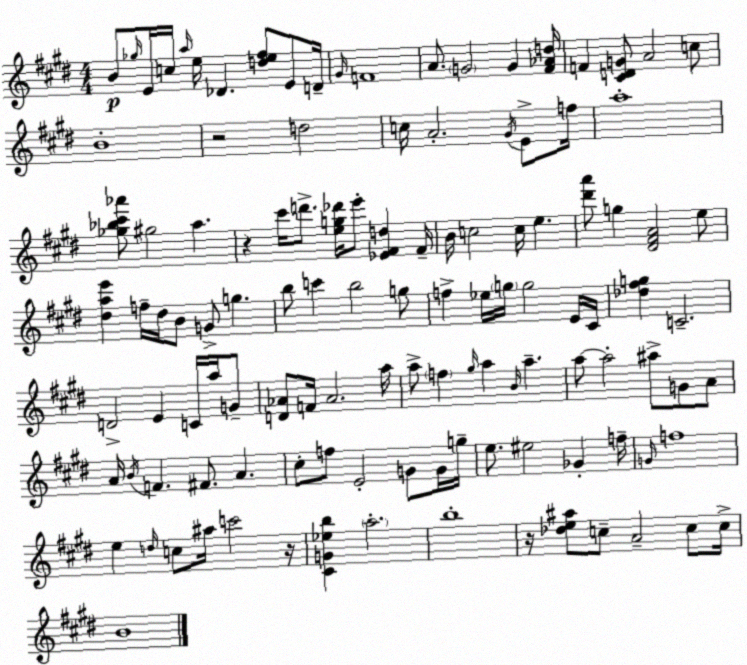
X:1
T:
M:4/4
L:1/8
K:E
!p!B {_g/2} E/2 =c/2 {a/2} e/2 _D3 [=def] E !tenuto!=D/2 | {G/2} =F8 | A3/2 =G4 =G2 [F_A=d]/2 | =F2 [C=D=G] A4 =c |
.B8 | z4 =d4 | =c/2 .A6 {/G/2} !accent!E =f/2 | .a8 |
[_g_bc'_a'] ^g4 =a3 | z2 c'/2 !accent!=d'3/2 [e=g_d']/2 .e' [_EF=d]2 !tenuto!F/2 | B/2 =c4 =c/2 e3 | [d'a'] =g2 [DFA]4 e |
[dae']2 !tenuto!=f/2 d/2 B !accent!=G =g3 | b =c'2 b4 =g | !accent!=f2 _e/2 =g/2 =g4 =E/2 C/2 | [_df=g]2 !tenuto!=C6 |
!accent!=D4 E2 =C/2 a/2 !tenuto!=G | [=D_A] =F/2 _A6 =a/2 | !accent!a =f2 {g/2} a2 {B/2} !tenuto!a3 | a- .a4 !accent!^a =G =A |
A/2 {/B/2} =F3 ^F3/2 A3 | .c =f .E4 =G =G/2 !tenuto!=g/2 | e3/2 ^e4 ._G2 !tenuto!=f/2 | {=G/2} =f8 |
e2 {=d/2} =c ^a/2 =c'4 z/2 | [C=G_eb]2 .a6 | .b8 | z/2 [_de^a] !tenuto!=c !tenuto!=A4 =c !accent!=c/2 |
B8 |]